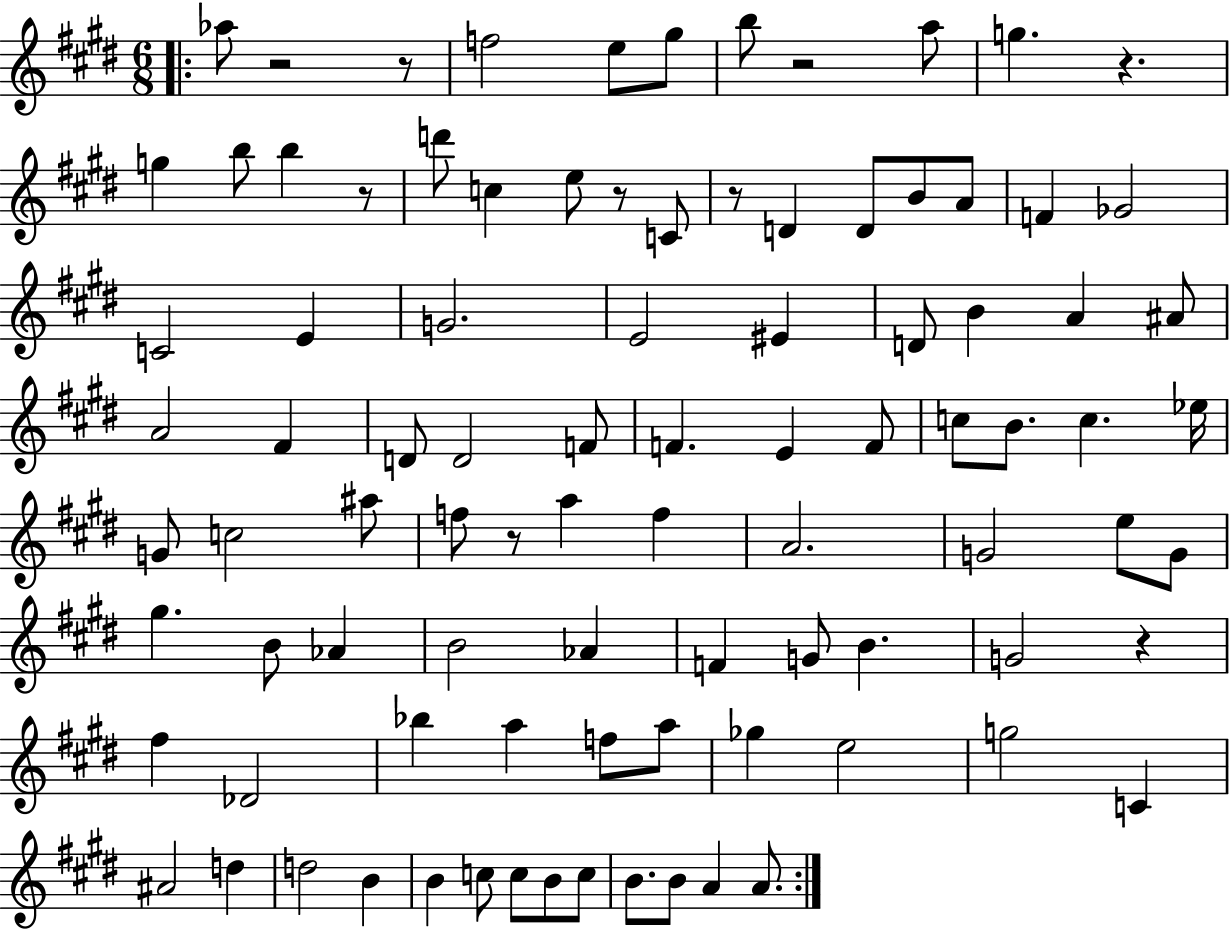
Ab5/e R/h R/e F5/h E5/e G#5/e B5/e R/h A5/e G5/q. R/q. G5/q B5/e B5/q R/e D6/e C5/q E5/e R/e C4/e R/e D4/q D4/e B4/e A4/e F4/q Gb4/h C4/h E4/q G4/h. E4/h E#4/q D4/e B4/q A4/q A#4/e A4/h F#4/q D4/e D4/h F4/e F4/q. E4/q F4/e C5/e B4/e. C5/q. Eb5/s G4/e C5/h A#5/e F5/e R/e A5/q F5/q A4/h. G4/h E5/e G4/e G#5/q. B4/e Ab4/q B4/h Ab4/q F4/q G4/e B4/q. G4/h R/q F#5/q Db4/h Bb5/q A5/q F5/e A5/e Gb5/q E5/h G5/h C4/q A#4/h D5/q D5/h B4/q B4/q C5/e C5/e B4/e C5/e B4/e. B4/e A4/q A4/e.